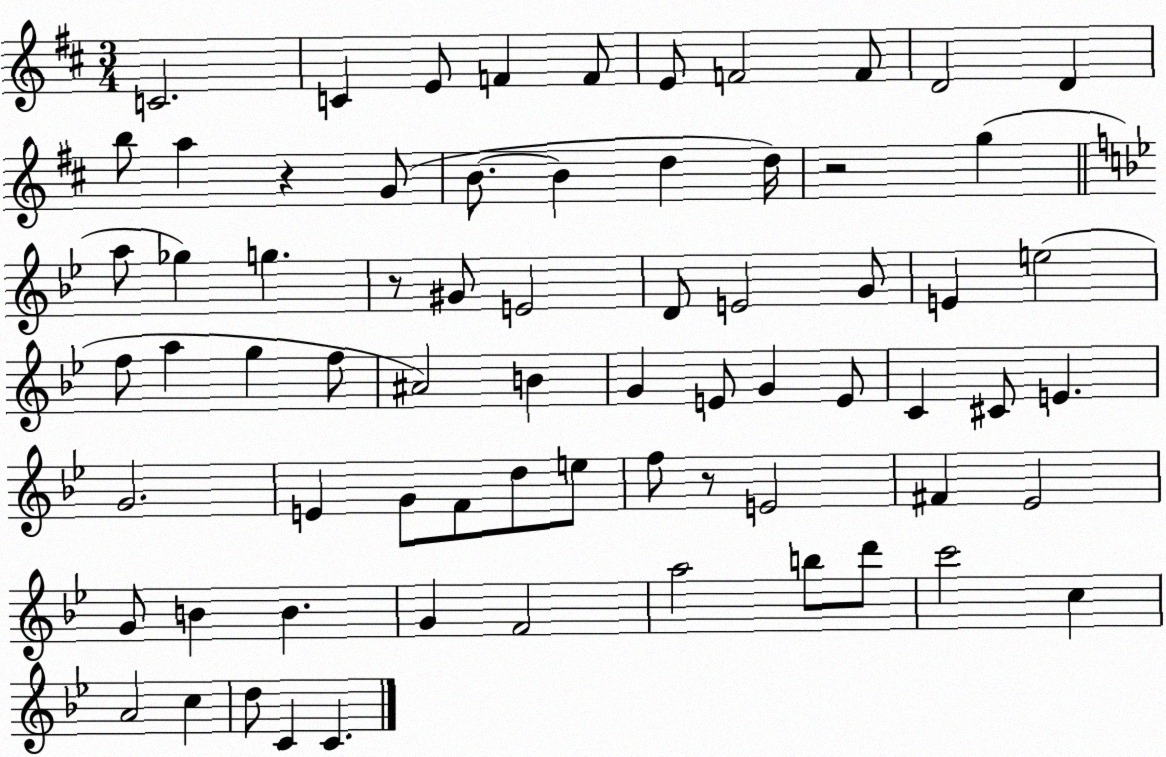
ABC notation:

X:1
T:
M:3/4
L:1/8
K:D
=C6 | =C2 E =F2 =F | E =F4 =F | D4 D2 |
b a2 z2 (G | B3/2- B2 d2 d/2) | z4 (g2 ||
K:Bb
a _g2) =g3 | z ^G =E4 | D =E4 G | =E2 (=e4 |
f a2 g2 f | ^A4) =B2 | G2 =E G2 =E | C2 ^C =E3 |
G6 | =E2 G F d =e | f z =E4 | ^F2 E4 |
G =B2 =B3 | G2 F4 | a4 =b d' | c'4 c2 |
A4 c2 | d C2 C3 |]